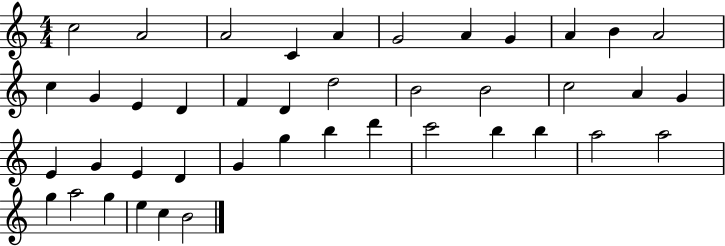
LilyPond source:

{
  \clef treble
  \numericTimeSignature
  \time 4/4
  \key c \major
  c''2 a'2 | a'2 c'4 a'4 | g'2 a'4 g'4 | a'4 b'4 a'2 | \break c''4 g'4 e'4 d'4 | f'4 d'4 d''2 | b'2 b'2 | c''2 a'4 g'4 | \break e'4 g'4 e'4 d'4 | g'4 g''4 b''4 d'''4 | c'''2 b''4 b''4 | a''2 a''2 | \break g''4 a''2 g''4 | e''4 c''4 b'2 | \bar "|."
}